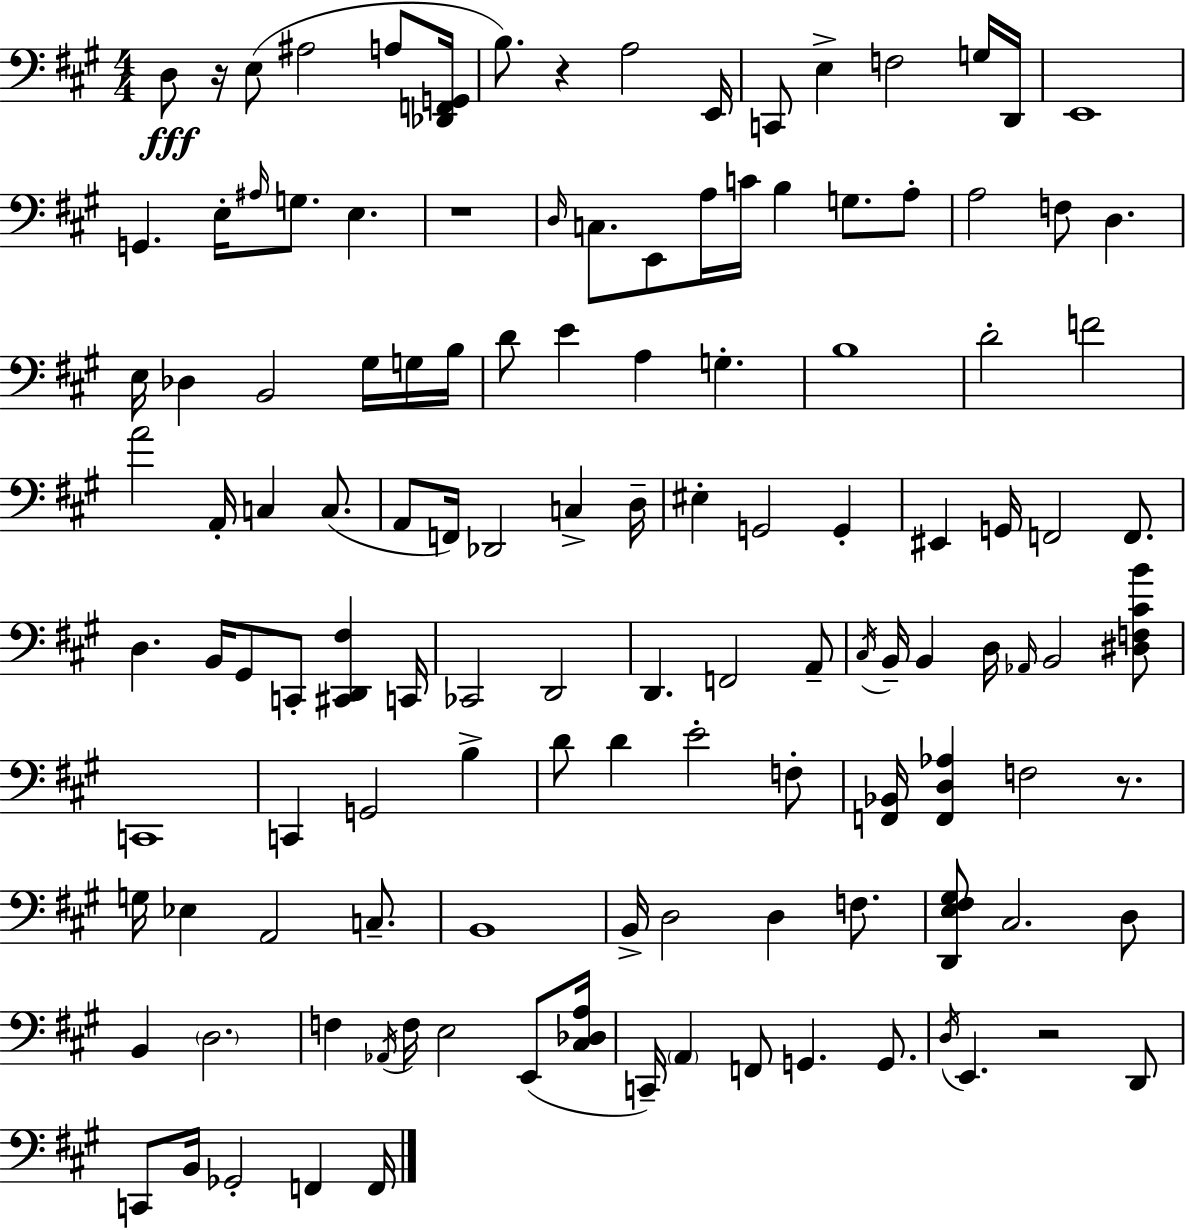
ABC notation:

X:1
T:
M:4/4
L:1/8
K:A clef=bass
!fff!D, z/2 (E, ^A,4 =A, [_D,,=F,,=G,,]/2 | B,3/2) z2 A,4 E,,/2 | =C,, !accent!E,2 =F,4 =G,/2 D,,/2 | E,,8 |
=G,,3 .E,/2 {^A,/2} =G,3/2 E,3 | z8 | {D,/2} =C,3/2 E,, A,/2 =C/2 B,2 =G,3/2 .A, | A,4 =F, D,3 |
E,/2 _D,2 B,,4 G,/2 =G,/2 B,/2 | D E2 A,2 .=G,3 | B,8 | .D4 =F4 |
A4 .A,,/2 =C,2 (=C,3/2 | A,, =F,,/2) _D,,4 !accent!=C,2 !tenuto!=D,/2 | .^E,2 =G,,4 .=G,,2 | ^E,,2 =G,,/2 =F,,4 =F,,3/2 |
D,3 B,,/2 G,, .=C,, [^C,,D,,F,]2 =C,,/2 | _C,,4 D,,4 | D,,3 =F,,4 !tenuto!A,, | {/C,/2} !tenuto!B,,/2 B,,2 D,/2 {_A,,/2} B,,4 [^D,=F,CB] |
=C,,8 | =C,,2 =G,,4 !accent!B,2 | D D2 .E4 .=F, | [=F,,_B,,]/2 [=F,,D,_A,]2 =F,4 z3/2 |
=G,/2 _E,2 A,,4 !tenuto!=C,3/2 | B,,8 | !accent!B,,/2 D,4 D,2 =F,3/2 | [D,,E,F,G,] C,6 D, |
B,,2 D,6 | =F,2 {/_A,,/2} =F,/2 E,4 (E,, [C,_D,=A,]/2 | !tenuto!=C,,/2) A,,2 =F,, =G,,3 =G,,3/2 | {/D,/2} E,,3 z4 D,, |
=C,, B,,/2 ._G,,4 =F,,2 =F,,/2 |]